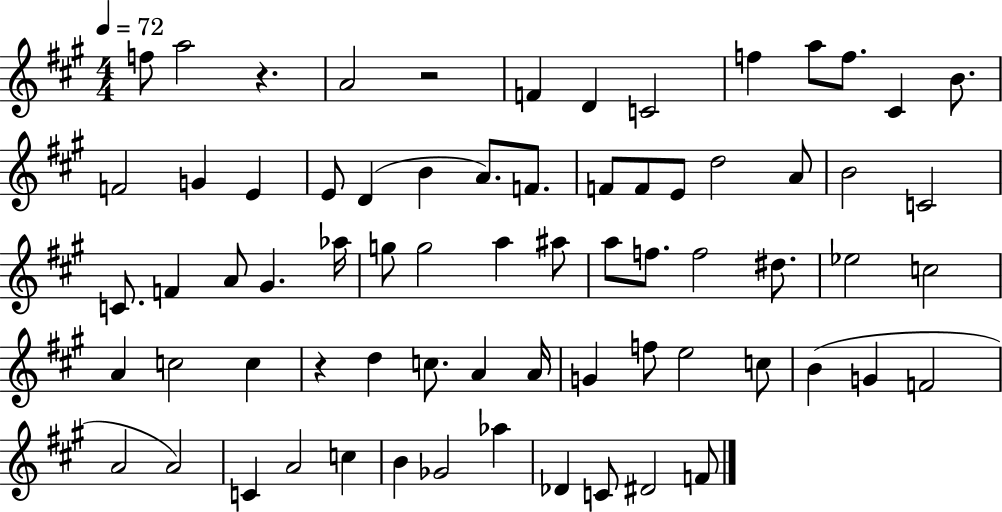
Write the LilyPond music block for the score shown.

{
  \clef treble
  \numericTimeSignature
  \time 4/4
  \key a \major
  \tempo 4 = 72
  f''8 a''2 r4. | a'2 r2 | f'4 d'4 c'2 | f''4 a''8 f''8. cis'4 b'8. | \break f'2 g'4 e'4 | e'8 d'4( b'4 a'8.) f'8. | f'8 f'8 e'8 d''2 a'8 | b'2 c'2 | \break c'8. f'4 a'8 gis'4. aes''16 | g''8 g''2 a''4 ais''8 | a''8 f''8. f''2 dis''8. | ees''2 c''2 | \break a'4 c''2 c''4 | r4 d''4 c''8. a'4 a'16 | g'4 f''8 e''2 c''8 | b'4( g'4 f'2 | \break a'2 a'2) | c'4 a'2 c''4 | b'4 ges'2 aes''4 | des'4 c'8 dis'2 f'8 | \break \bar "|."
}